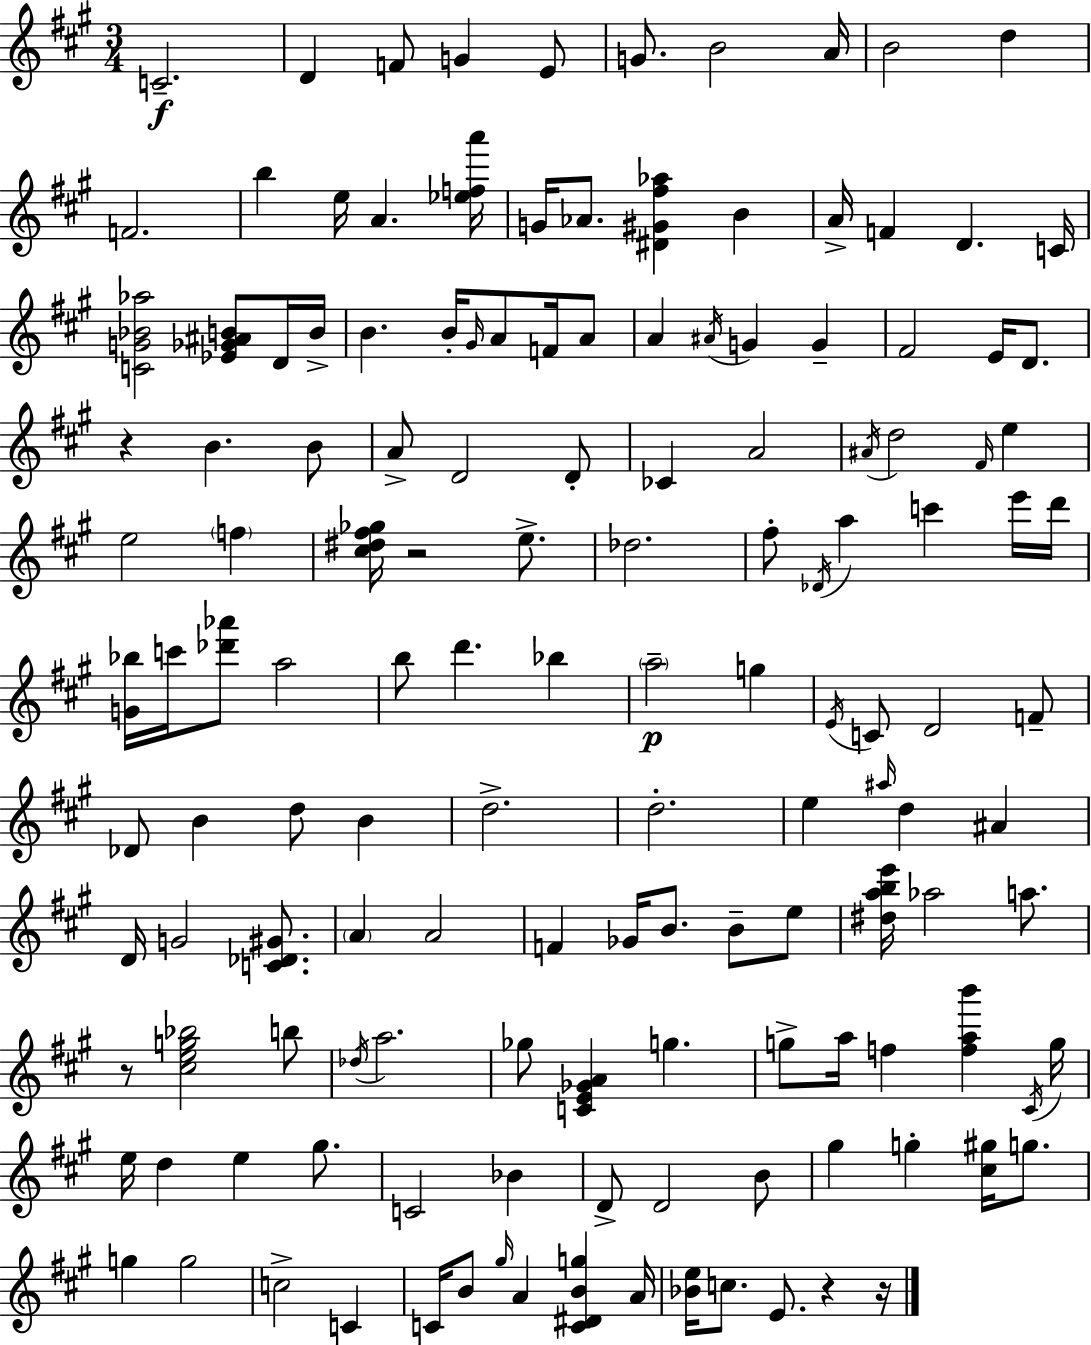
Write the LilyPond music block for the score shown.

{
  \clef treble
  \numericTimeSignature
  \time 3/4
  \key a \major
  c'2.--\f | d'4 f'8 g'4 e'8 | g'8. b'2 a'16 | b'2 d''4 | \break f'2. | b''4 e''16 a'4. <ees'' f'' a'''>16 | g'16 aes'8. <dis' gis' fis'' aes''>4 b'4 | a'16-> f'4 d'4. c'16 | \break <c' g' bes' aes''>2 <ees' ges' ais' b'>8 d'16 b'16-> | b'4. b'16-. \grace { gis'16 } a'8 f'16 a'8 | a'4 \acciaccatura { ais'16 } g'4 g'4-- | fis'2 e'16 d'8. | \break r4 b'4. b'8 | a'8-> d'2 d'8-. | ces'4 a'2 | \acciaccatura { ais'16 } d''2 \grace { fis'16 } e''4 | \break e''2 \parenthesize f''4 | <cis'' dis'' fis'' ges''>16 r2 e''8.-> | des''2. | fis''8-. \acciaccatura { des'16 } a''4 c'''4 e'''16 d'''16 | \break <g' bes''>16 c'''16 <des''' aes'''>8 a''2 | b''8 d'''4. bes''4 | \parenthesize a''2--\p g''4 | \acciaccatura { e'16 } c'8 d'2 f'8-- | \break des'8 b'4 d''8 b'4 | d''2.-> | d''2.-. | e''4 \grace { ais''16 } d''4 ais'4 | \break d'16 g'2 <c' des' gis'>8. | \parenthesize a'4 a'2 | f'4 ges'16 b'8. b'8-- e''8 | <dis'' a'' b'' e'''>16 aes''2 a''8. | \break r8 <cis'' e'' g'' bes''>2 b''8 | \acciaccatura { des''16 } a''2. | ges''8 <c' e' ges' a'>4 g''4. | g''8-> a''16 f''4 <f'' a'' b'''>4 \acciaccatura { cis'16 } g''16 | \break e''16 d''4 e''4 gis''8. | c'2 bes'4 | d'8-> d'2 b'8 | gis''4 g''4-. <cis'' gis''>16 g''8. | \break g''4 g''2 | c''2-> c'4 | c'16 b'8 \grace { gis''16 } a'4 <c' dis' b' g''>4 a'16 | <bes' e''>16 c''8. e'8. r4 r16 | \break \bar "|."
}